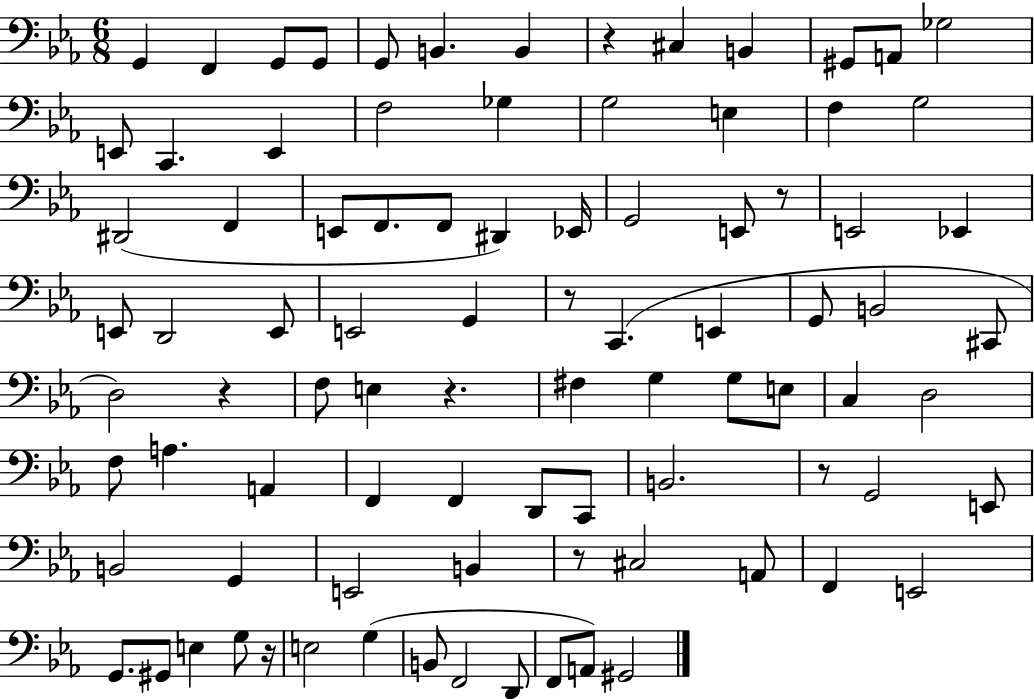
{
  \clef bass
  \numericTimeSignature
  \time 6/8
  \key ees \major
  g,4 f,4 g,8 g,8 | g,8 b,4. b,4 | r4 cis4 b,4 | gis,8 a,8 ges2 | \break e,8 c,4. e,4 | f2 ges4 | g2 e4 | f4 g2 | \break dis,2( f,4 | e,8 f,8. f,8 dis,4) ees,16 | g,2 e,8 r8 | e,2 ees,4 | \break e,8 d,2 e,8 | e,2 g,4 | r8 c,4.( e,4 | g,8 b,2 cis,8 | \break d2) r4 | f8 e4 r4. | fis4 g4 g8 e8 | c4 d2 | \break f8 a4. a,4 | f,4 f,4 d,8 c,8 | b,2. | r8 g,2 e,8 | \break b,2 g,4 | e,2 b,4 | r8 cis2 a,8 | f,4 e,2 | \break g,8. gis,8 e4 g8 r16 | e2 g4( | b,8 f,2 d,8 | f,8 a,8) gis,2 | \break \bar "|."
}